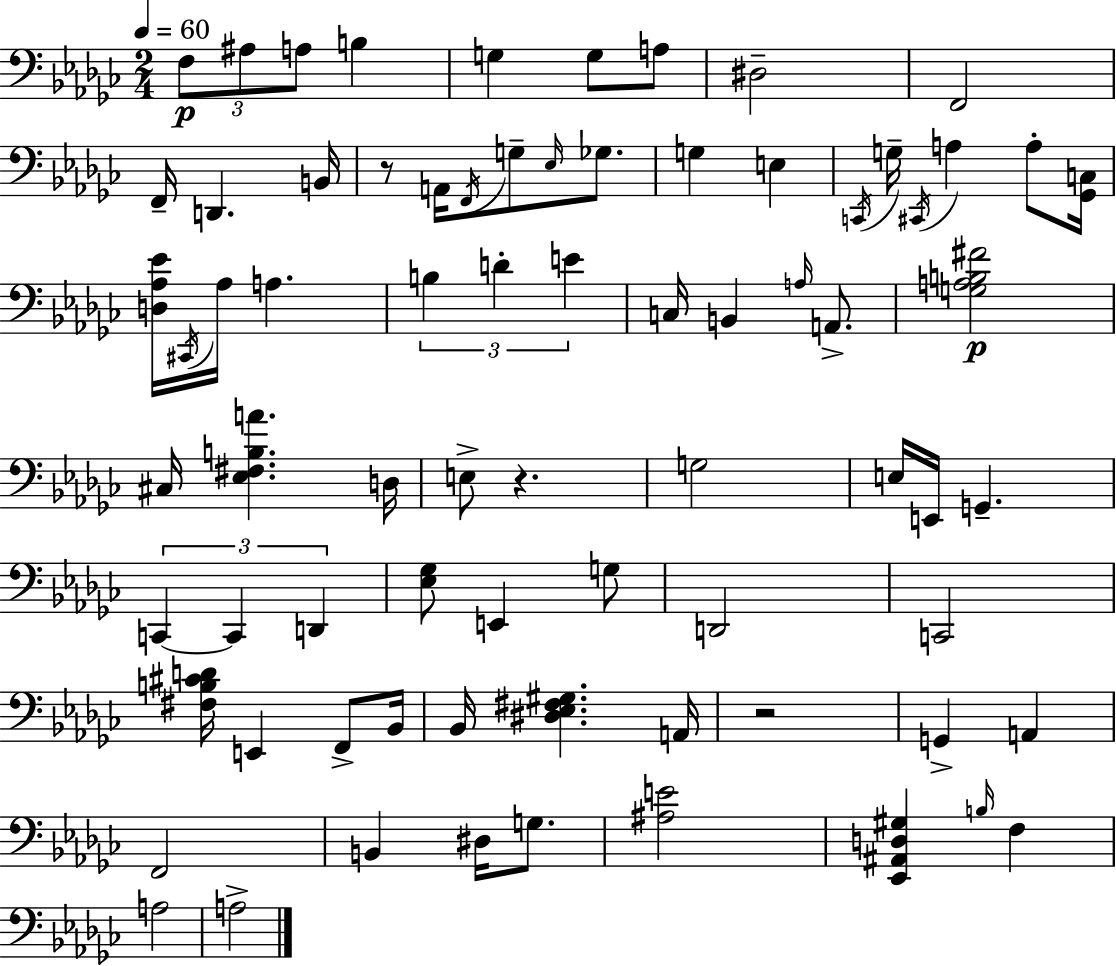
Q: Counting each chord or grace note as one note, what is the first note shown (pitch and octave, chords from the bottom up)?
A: F3